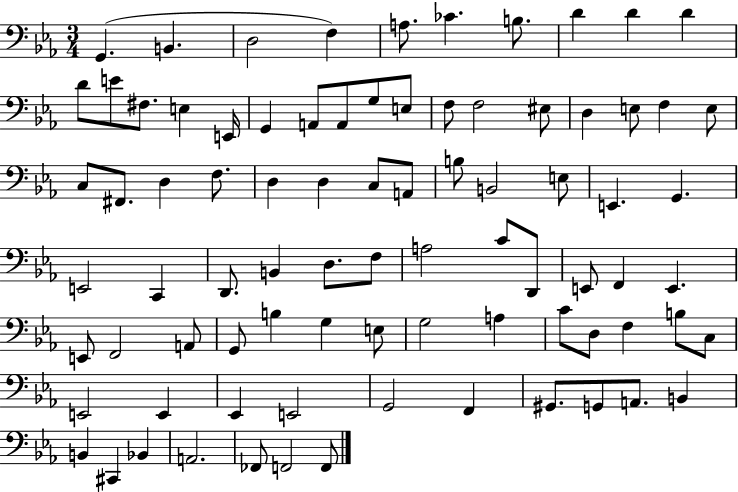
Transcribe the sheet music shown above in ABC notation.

X:1
T:
M:3/4
L:1/8
K:Eb clef=bass
(G,,3 =B,,3 | D,4 F,2) | =A,3/2 _C3 =B,3/2 | D2 D2 D2 |
D =E ^F,3/2 =E,2 =E,,/2 | G,,2 =A,, =A,, G, =E, | F, F,4 ^E, | D,2 =E, F,2 =E, |
C, ^F,,3/2 D,2 =F,3/2 | D,2 D,2 C, =A,, | =B, =B,,4 =E, | =E,,3 G,,3 |
=E,,4 C,,2 | D,,3/2 =B,,2 D,3/2 F, | =A,4 C D,, | =E,, F,,2 =E,,3 |
=E,, F,,4 =A,, | G,, =B,2 G,2 =E, | G,4 =A,2 | C D, F,2 =B, C, |
=E,,4 =E,,2 | E,,2 =E,,4 | G,,4 F,,2 | ^G,,3/2 =G,, =A,,3/2 =B,,2 |
=B,,2 ^C,,2 _B,,2 | =A,,6 | _F,, =F,,4 =F,, |]